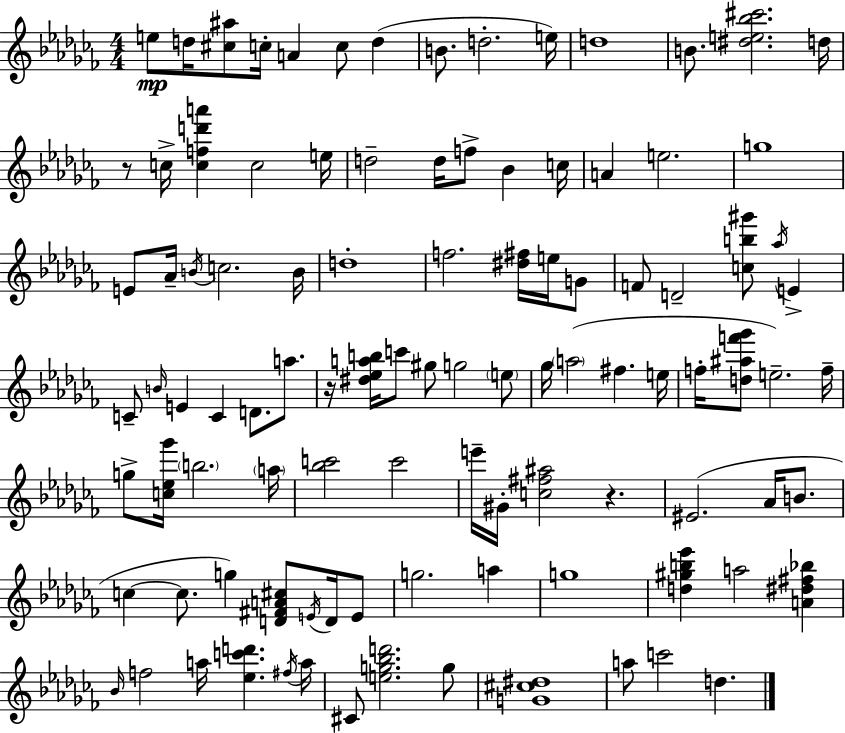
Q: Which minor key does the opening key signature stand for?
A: Ab minor